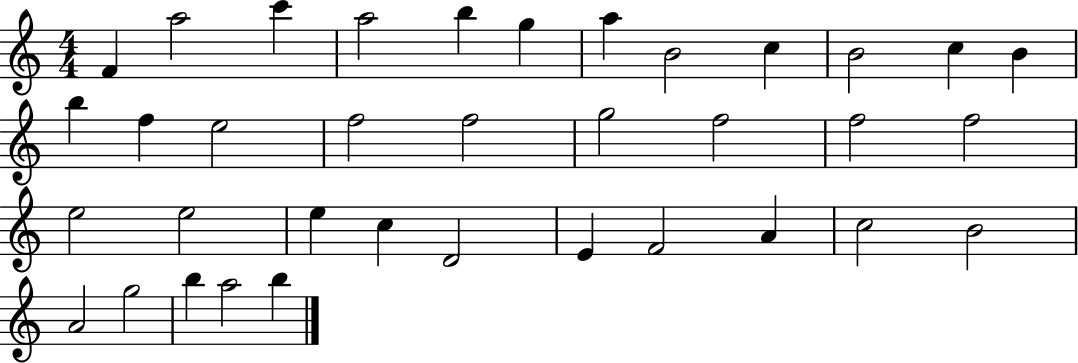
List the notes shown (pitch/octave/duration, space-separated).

F4/q A5/h C6/q A5/h B5/q G5/q A5/q B4/h C5/q B4/h C5/q B4/q B5/q F5/q E5/h F5/h F5/h G5/h F5/h F5/h F5/h E5/h E5/h E5/q C5/q D4/h E4/q F4/h A4/q C5/h B4/h A4/h G5/h B5/q A5/h B5/q